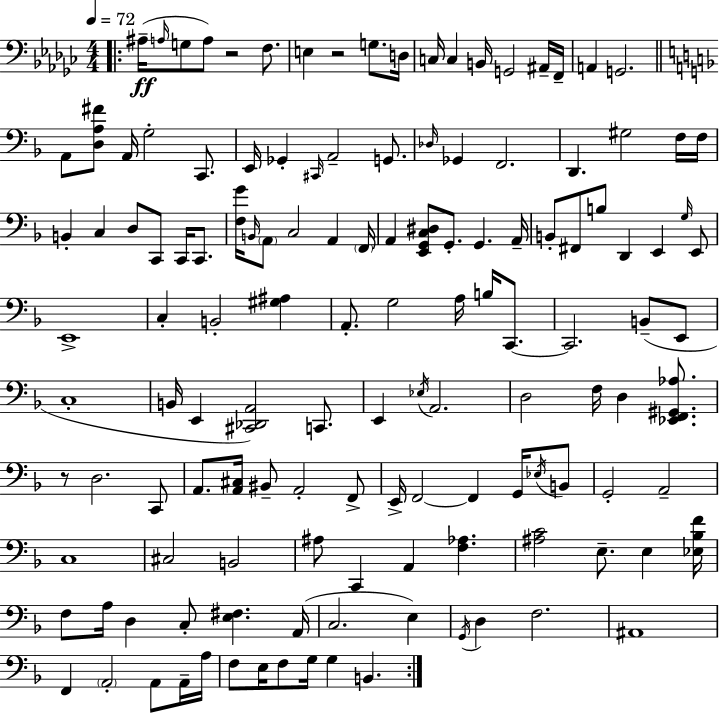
A#3/s {A3/s} G3/e A3/e R/h F3/e. E3/q R/h G3/e. D3/s C3/s C3/q B2/s G2/h A#2/s F2/s A2/q G2/h. A2/e [D3,A3,F#4]/e A2/s G3/h C2/e. E2/s Gb2/q {C#2/s} A2/h G2/e. {Db3/s} Gb2/q F2/h. D2/q. G#3/h F3/s F3/s B2/q C3/q D3/e C2/e C2/s C2/e. [F3,G4]/s {B2/s} A2/e C3/h A2/q F2/s A2/q [E2,G2,C3,D#3]/e G2/e. G2/q. A2/s B2/e F#2/e B3/e D2/q E2/q {G3/s} E2/e E2/w C3/q B2/h [G#3,A#3]/q A2/e. G3/h A3/s B3/s C2/e. C2/h. B2/e E2/e C3/w B2/s E2/q [C#2,Db2,A2]/h C2/e. E2/q {Eb3/s} A2/h. D3/h F3/s D3/q [Eb2,F2,G#2,Ab3]/e. R/e D3/h. C2/e A2/e. [A2,C#3]/s B#2/e A2/h F2/e E2/s F2/h F2/q G2/s {Eb3/s} B2/e G2/h A2/h C3/w C#3/h B2/h A#3/e C2/q A2/q [F3,Ab3]/q. [A#3,C4]/h E3/e. E3/q [Eb3,Bb3,F4]/s F3/e A3/s D3/q C3/e [E3,F#3]/q. A2/s C3/h. E3/q {G2/s} D3/q F3/h. A#2/w F2/q A2/h A2/e A2/s A3/s F3/e E3/s F3/e G3/s G3/q B2/q.